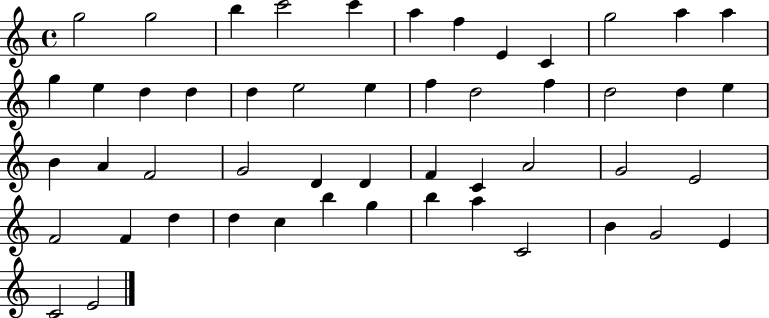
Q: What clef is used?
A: treble